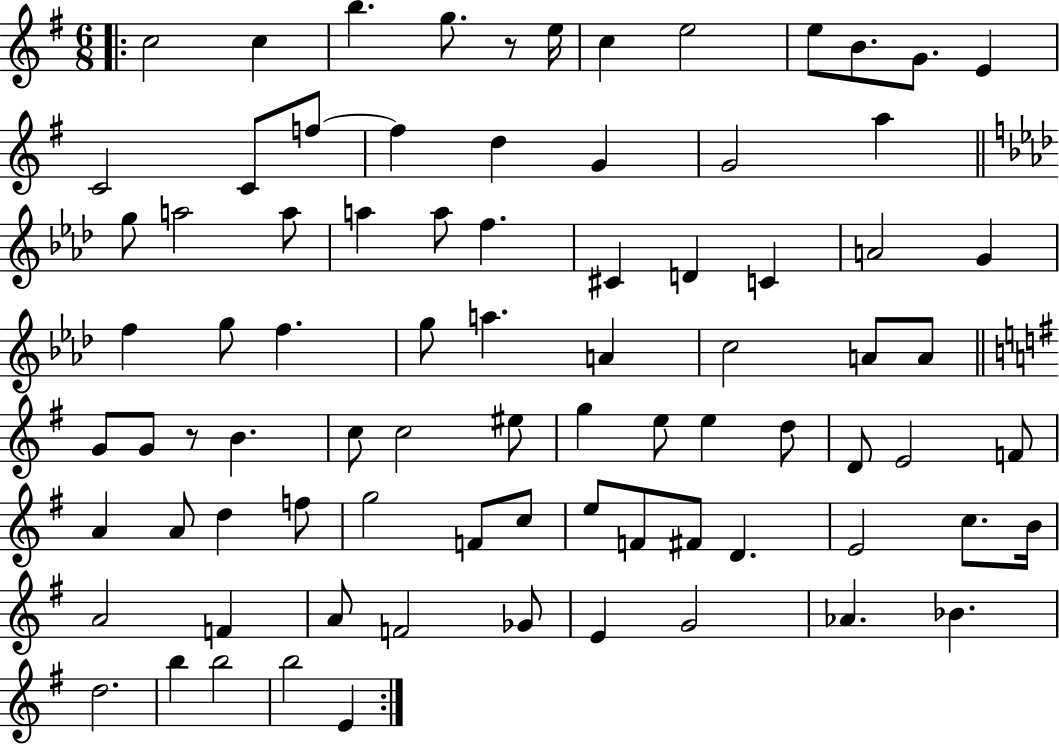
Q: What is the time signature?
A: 6/8